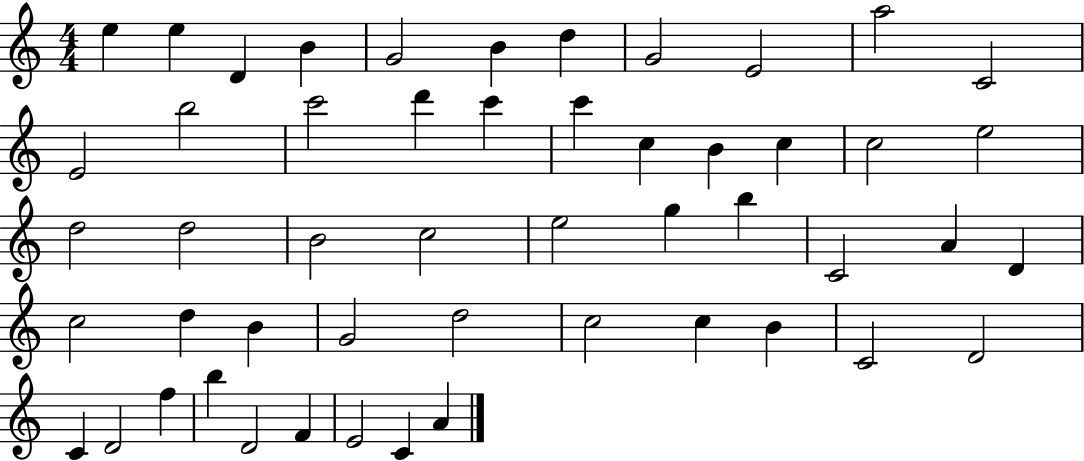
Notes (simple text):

E5/q E5/q D4/q B4/q G4/h B4/q D5/q G4/h E4/h A5/h C4/h E4/h B5/h C6/h D6/q C6/q C6/q C5/q B4/q C5/q C5/h E5/h D5/h D5/h B4/h C5/h E5/h G5/q B5/q C4/h A4/q D4/q C5/h D5/q B4/q G4/h D5/h C5/h C5/q B4/q C4/h D4/h C4/q D4/h F5/q B5/q D4/h F4/q E4/h C4/q A4/q